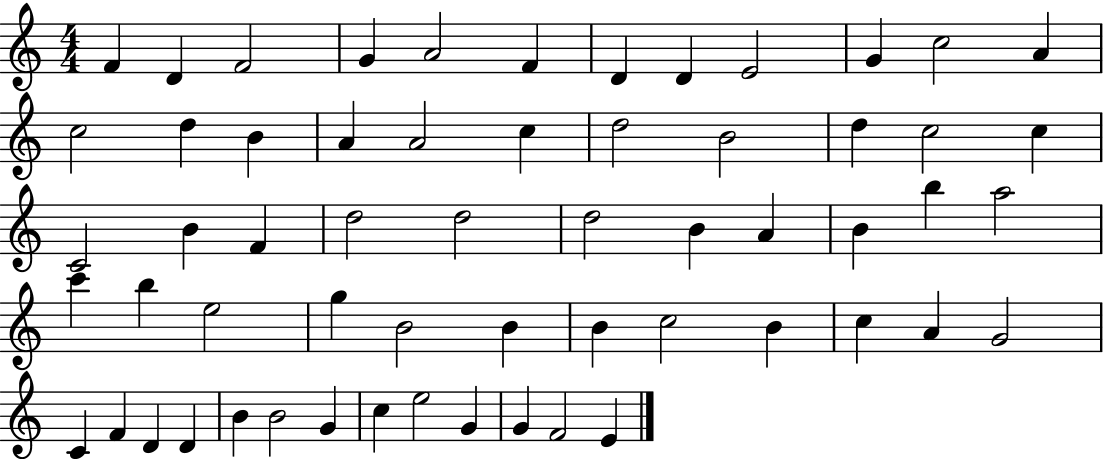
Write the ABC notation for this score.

X:1
T:
M:4/4
L:1/8
K:C
F2 D2 F4 | G2 A4 F2 | D2 D2 E4 | G2 c4 A2 |
c4 d2 B2 | A2 A4 c2 | d4 B4 | d2 c4 c2 |
C4 B2 F2 | d4 d4 | d4 B2 A2 | B2 b2 a4 |
c'2 b2 e4 | g2 B4 B2 | B2 c4 B2 | c2 A2 G4 |
C2 F2 D2 D2 | B2 B4 G2 | c2 e4 G2 | G2 F4 E2 |]